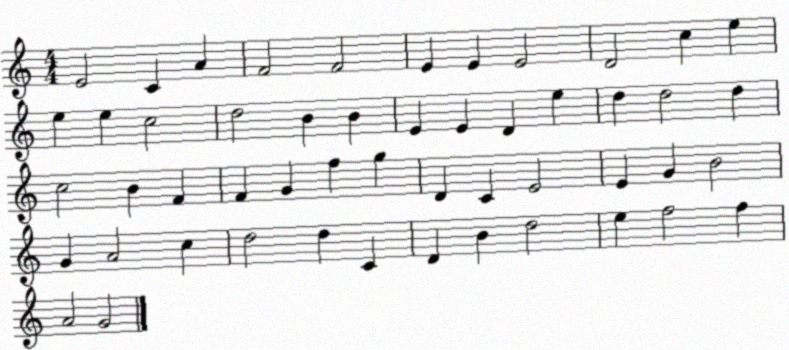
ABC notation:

X:1
T:
M:4/4
L:1/8
K:C
E4 C2 A2 | F4 F4 | E2 E2 E4 | D4 c2 e2 |
e2 e2 c4 | d4 B2 B2 | E2 E2 D2 e2 | d2 d4 d2 |
c4 B2 F2 | F2 G2 f2 g2 | D2 C2 E4 | E2 G2 B4 |
G2 A4 c2 | d4 d2 C2 | D2 B2 d4 | e2 f4 f2 |
A4 G4 |]